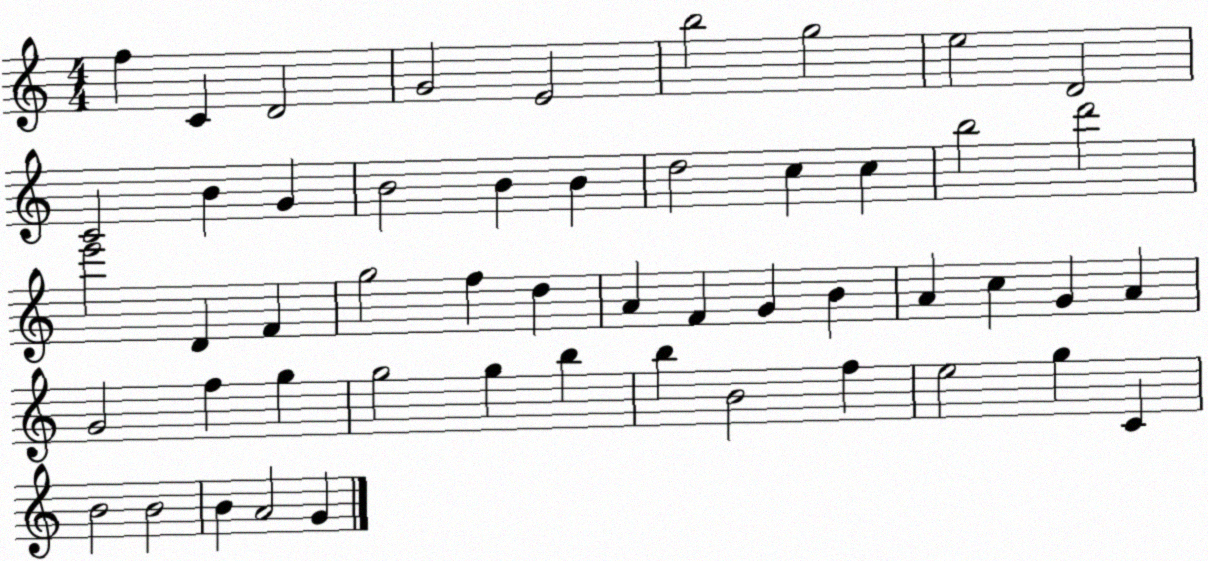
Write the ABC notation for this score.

X:1
T:
M:4/4
L:1/8
K:C
f2 C2 D4 | G4 E4 | b4 g4 | e4 D4 |
C4 B2 G2 | B4 B2 B2 | d4 c2 c2 | b4 d'4 |
e'4 D2 F2 | g4 f2 d2 | A2 F2 G2 B2 | A2 c2 G2 A2 |
G4 f2 g2 | g4 g2 b2 | b2 B4 f2 | e4 g2 C2 |
B4 B4 | B2 A4 G2 |]